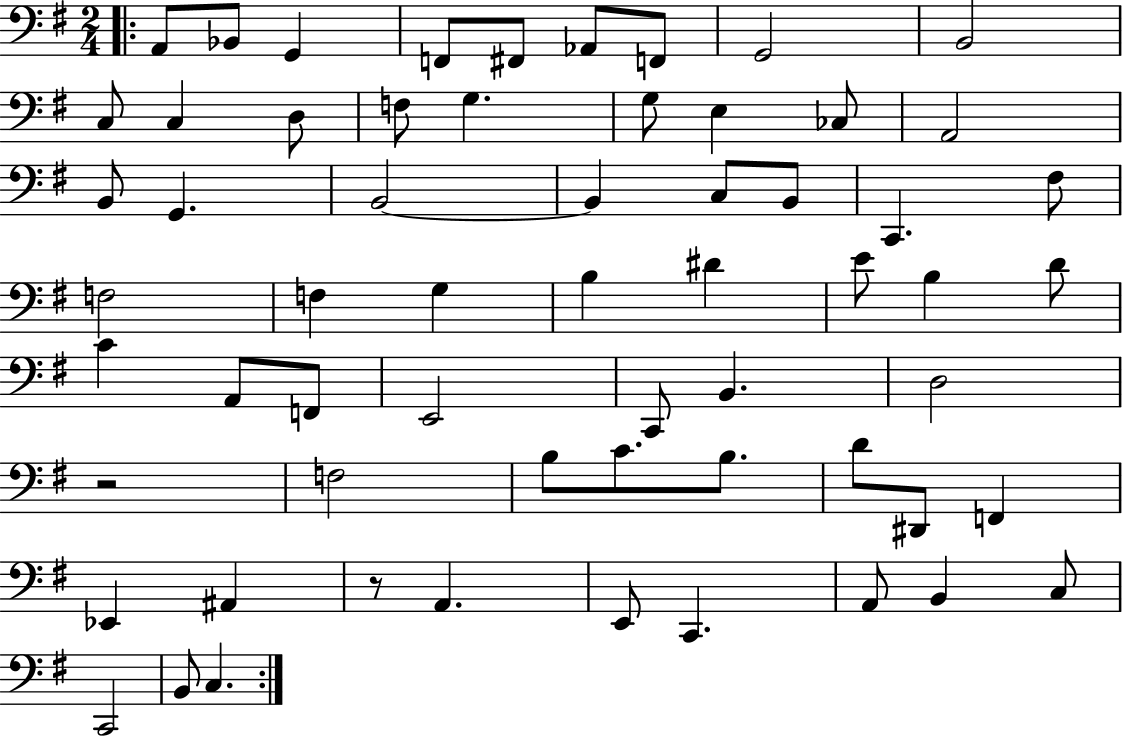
{
  \clef bass
  \numericTimeSignature
  \time 2/4
  \key g \major
  \repeat volta 2 { \bar ".|:" a,8 bes,8 g,4 | f,8 fis,8 aes,8 f,8 | g,2 | b,2 | \break c8 c4 d8 | f8 g4. | g8 e4 ces8 | a,2 | \break b,8 g,4. | b,2~ | b,4 c8 b,8 | c,4. fis8 | \break f2 | f4 g4 | b4 dis'4 | e'8 b4 d'8 | \break c'4 a,8 f,8 | e,2 | c,8 b,4. | d2 | \break r2 | f2 | b8 c'8. b8. | d'8 dis,8 f,4 | \break ees,4 ais,4 | r8 a,4. | e,8 c,4. | a,8 b,4 c8 | \break c,2 | b,8 c4. | }
}